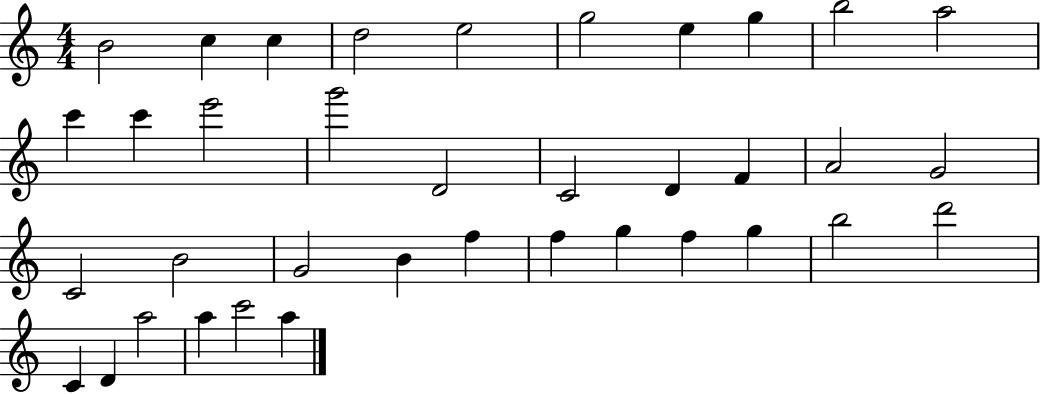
B4/h C5/q C5/q D5/h E5/h G5/h E5/q G5/q B5/h A5/h C6/q C6/q E6/h G6/h D4/h C4/h D4/q F4/q A4/h G4/h C4/h B4/h G4/h B4/q F5/q F5/q G5/q F5/q G5/q B5/h D6/h C4/q D4/q A5/h A5/q C6/h A5/q